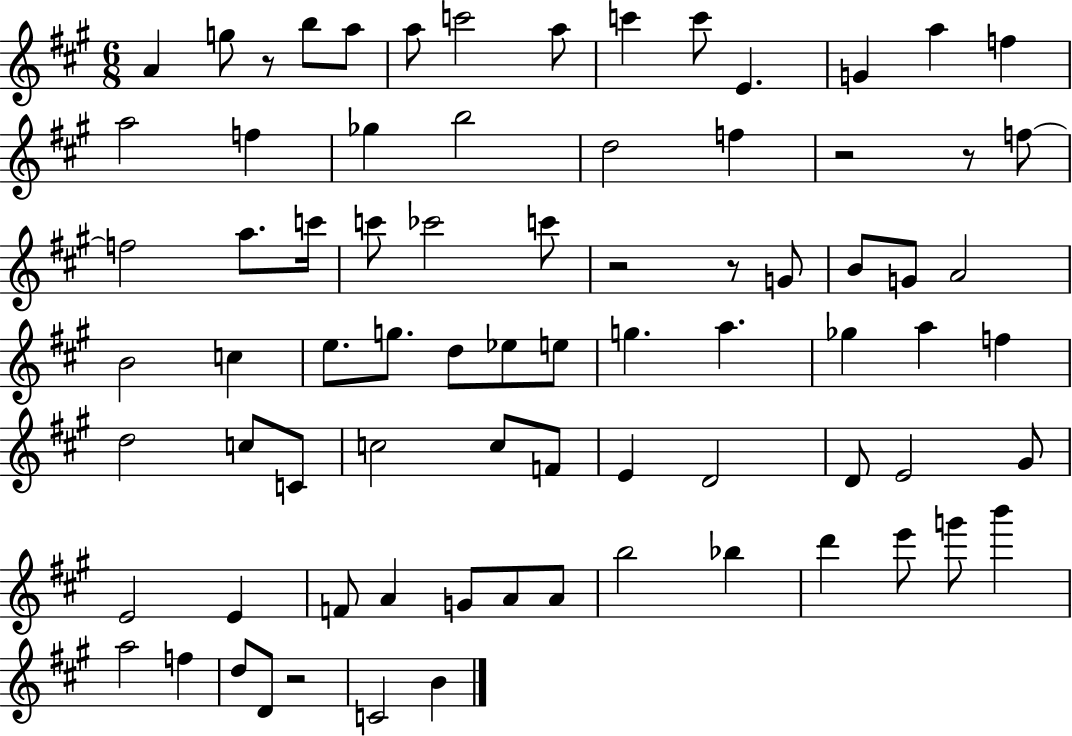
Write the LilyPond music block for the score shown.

{
  \clef treble
  \numericTimeSignature
  \time 6/8
  \key a \major
  a'4 g''8 r8 b''8 a''8 | a''8 c'''2 a''8 | c'''4 c'''8 e'4. | g'4 a''4 f''4 | \break a''2 f''4 | ges''4 b''2 | d''2 f''4 | r2 r8 f''8~ | \break f''2 a''8. c'''16 | c'''8 ces'''2 c'''8 | r2 r8 g'8 | b'8 g'8 a'2 | \break b'2 c''4 | e''8. g''8. d''8 ees''8 e''8 | g''4. a''4. | ges''4 a''4 f''4 | \break d''2 c''8 c'8 | c''2 c''8 f'8 | e'4 d'2 | d'8 e'2 gis'8 | \break e'2 e'4 | f'8 a'4 g'8 a'8 a'8 | b''2 bes''4 | d'''4 e'''8 g'''8 b'''4 | \break a''2 f''4 | d''8 d'8 r2 | c'2 b'4 | \bar "|."
}